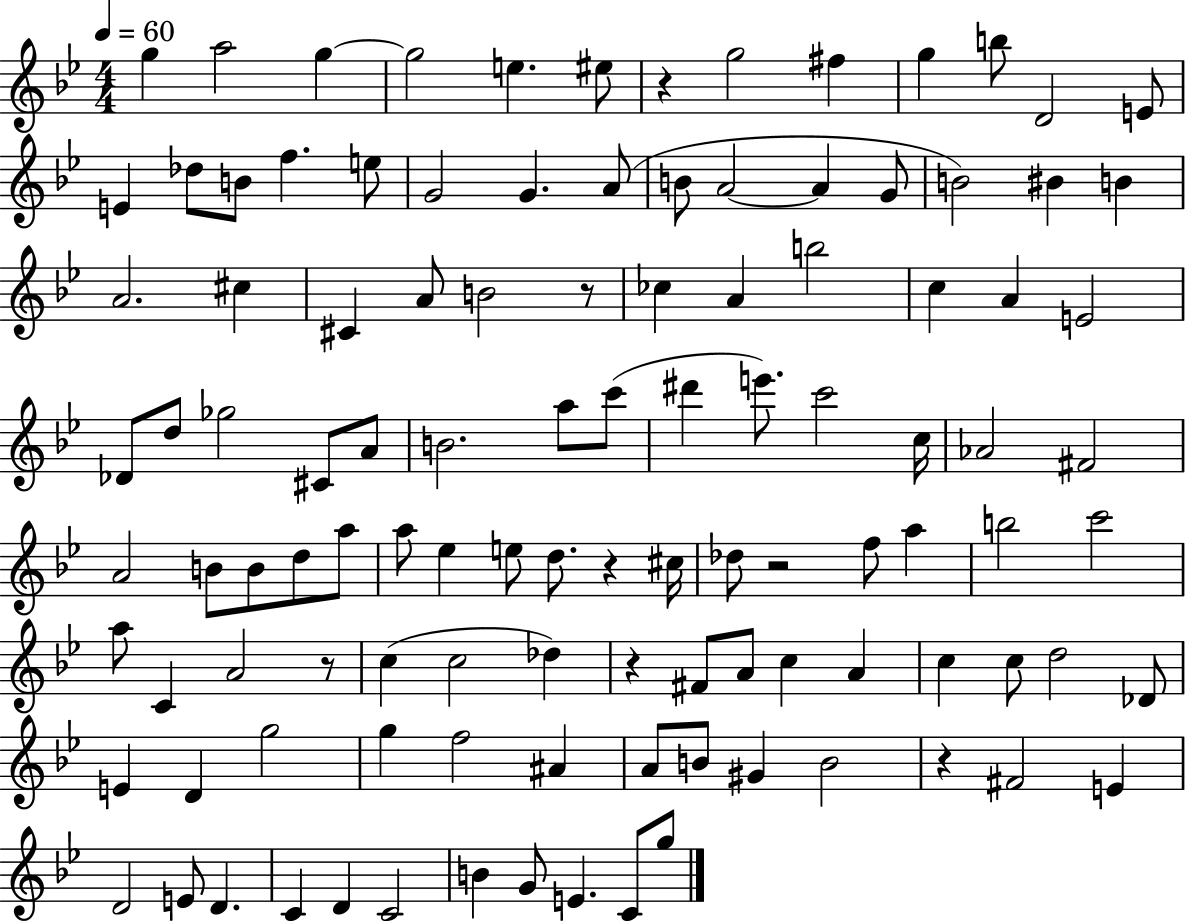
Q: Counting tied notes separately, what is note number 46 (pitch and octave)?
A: C6